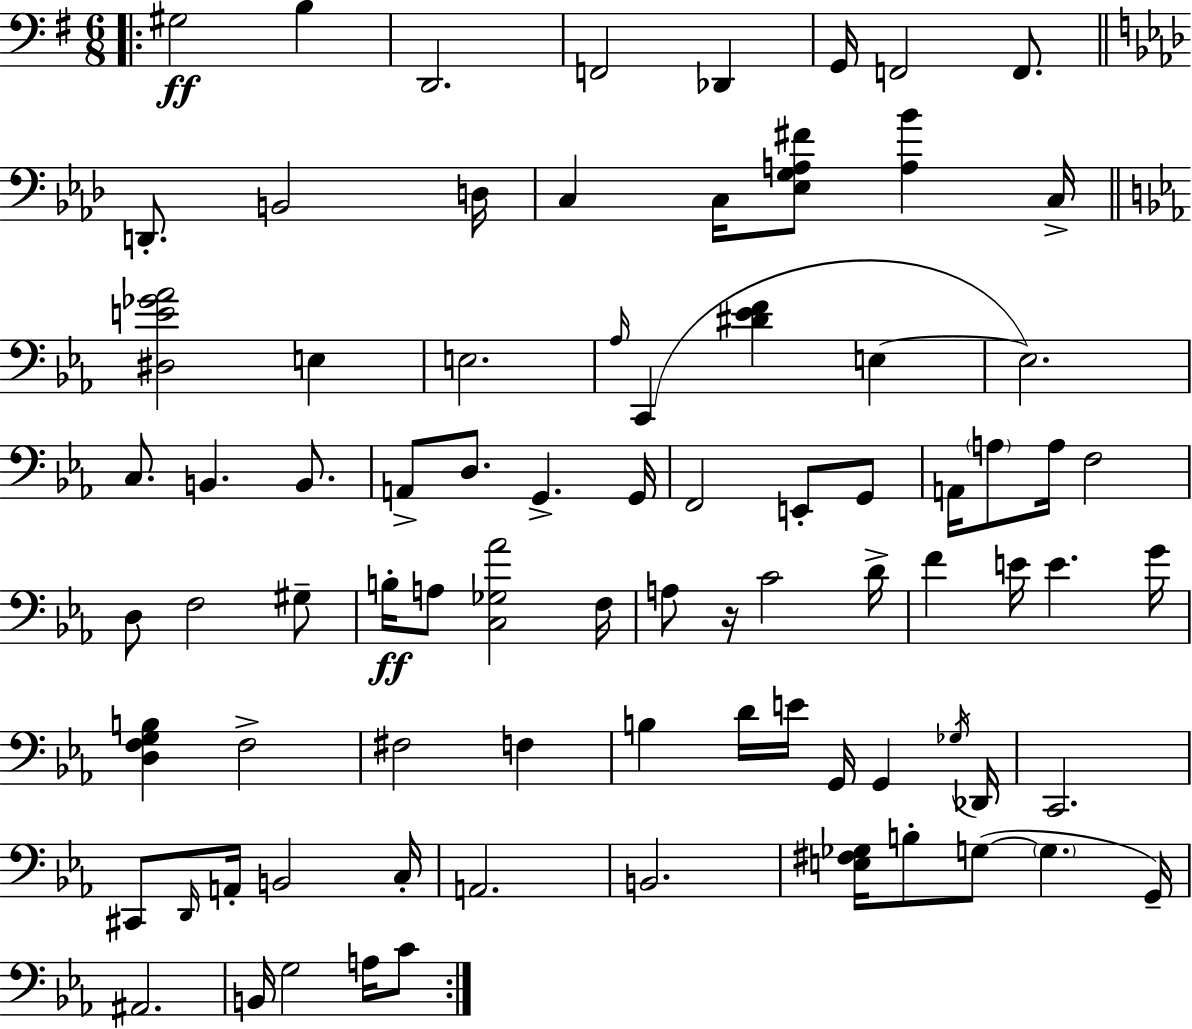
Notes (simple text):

G#3/h B3/q D2/h. F2/h Db2/q G2/s F2/h F2/e. D2/e. B2/h D3/s C3/q C3/s [Eb3,G3,A3,F#4]/e [A3,Bb4]/q C3/s [D#3,E4,Gb4,Ab4]/h E3/q E3/h. {Ab3/s} C2/q [D#4,Eb4,F4]/q E3/q E3/h. C3/e. B2/q. B2/e. A2/e D3/e. G2/q. G2/s F2/h E2/e G2/e A2/s A3/e A3/s F3/h D3/e F3/h G#3/e B3/s A3/e [C3,Gb3,Ab4]/h F3/s A3/e R/s C4/h D4/s F4/q E4/s E4/q. G4/s [D3,F3,G3,B3]/q F3/h F#3/h F3/q B3/q D4/s E4/s G2/s G2/q {Gb3/s} Db2/s C2/h. C#2/e {D2/s} A2/s B2/h C3/s A2/h. B2/h. [E3,F#3,Gb3]/s B3/e G3/e G3/q. G2/s A#2/h. B2/s G3/h A3/s C4/e